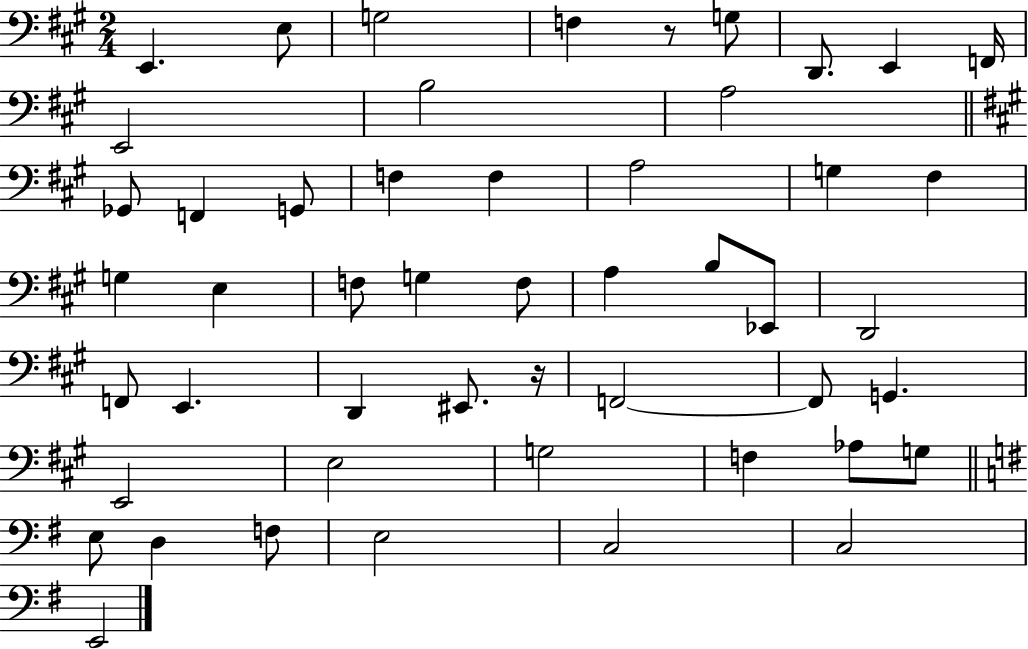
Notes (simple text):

E2/q. E3/e G3/h F3/q R/e G3/e D2/e. E2/q F2/s E2/h B3/h A3/h Gb2/e F2/q G2/e F3/q F3/q A3/h G3/q F#3/q G3/q E3/q F3/e G3/q F3/e A3/q B3/e Eb2/e D2/h F2/e E2/q. D2/q E#2/e. R/s F2/h F2/e G2/q. E2/h E3/h G3/h F3/q Ab3/e G3/e E3/e D3/q F3/e E3/h C3/h C3/h E2/h